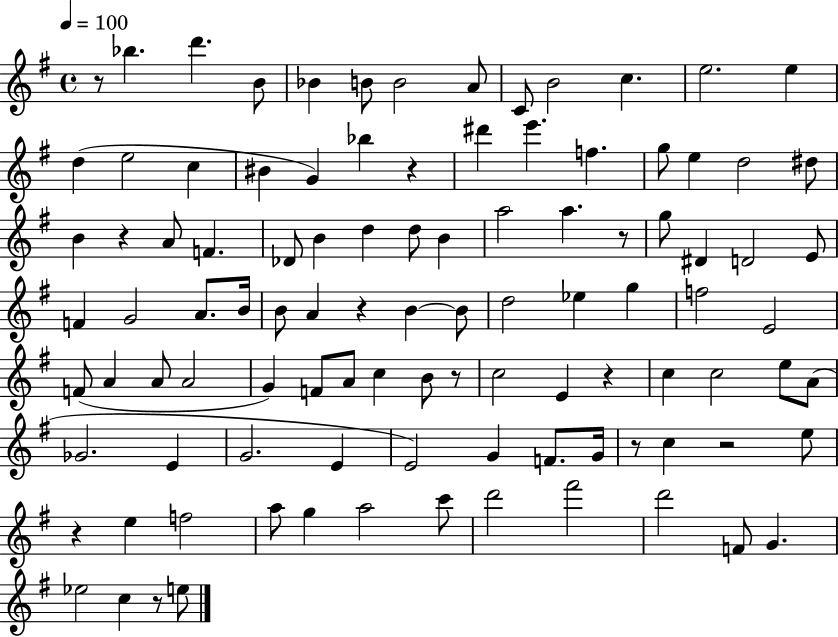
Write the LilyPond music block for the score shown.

{
  \clef treble
  \time 4/4
  \defaultTimeSignature
  \key g \major
  \tempo 4 = 100
  r8 bes''4. d'''4. b'8 | bes'4 b'8 b'2 a'8 | c'8 b'2 c''4. | e''2. e''4 | \break d''4( e''2 c''4 | bis'4 g'4) bes''4 r4 | dis'''4 e'''4. f''4. | g''8 e''4 d''2 dis''8 | \break b'4 r4 a'8 f'4. | des'8 b'4 d''4 d''8 b'4 | a''2 a''4. r8 | g''8 dis'4 d'2 e'8 | \break f'4 g'2 a'8. b'16 | b'8 a'4 r4 b'4~ b'8 | d''2 ees''4 g''4 | f''2 e'2 | \break f'8( a'4 a'8 a'2 | g'4) f'8 a'8 c''4 b'8 r8 | c''2 e'4 r4 | c''4 c''2 e''8 a'8( | \break ges'2. e'4 | g'2. e'4 | e'2) g'4 f'8. g'16 | r8 c''4 r2 e''8 | \break r4 e''4 f''2 | a''8 g''4 a''2 c'''8 | d'''2 fis'''2 | d'''2 f'8 g'4. | \break ees''2 c''4 r8 e''8 | \bar "|."
}